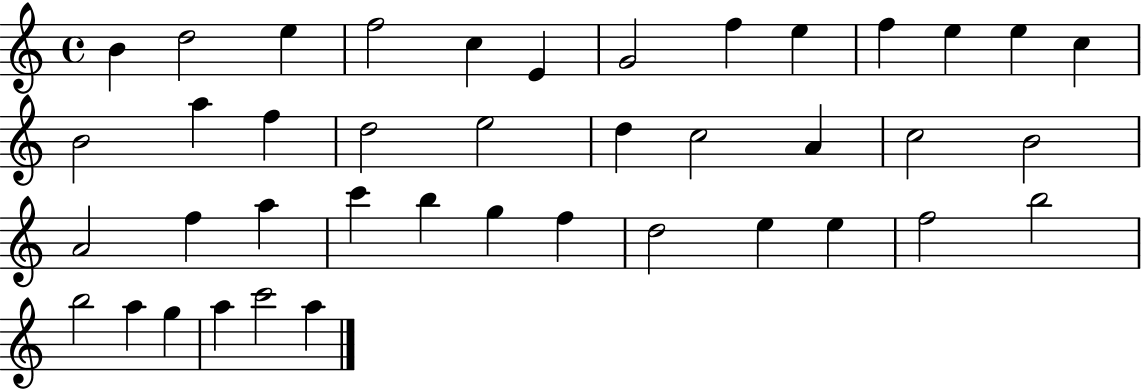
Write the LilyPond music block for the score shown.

{
  \clef treble
  \time 4/4
  \defaultTimeSignature
  \key c \major
  b'4 d''2 e''4 | f''2 c''4 e'4 | g'2 f''4 e''4 | f''4 e''4 e''4 c''4 | \break b'2 a''4 f''4 | d''2 e''2 | d''4 c''2 a'4 | c''2 b'2 | \break a'2 f''4 a''4 | c'''4 b''4 g''4 f''4 | d''2 e''4 e''4 | f''2 b''2 | \break b''2 a''4 g''4 | a''4 c'''2 a''4 | \bar "|."
}